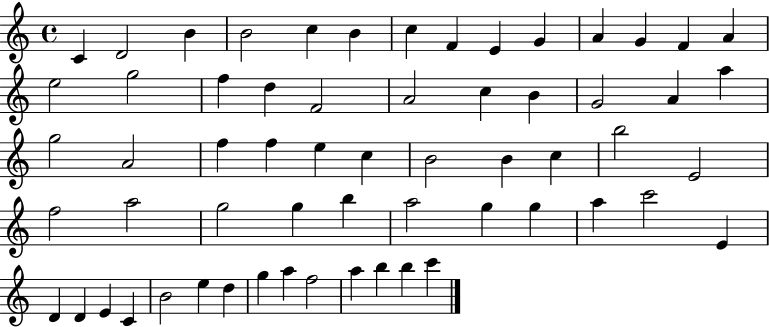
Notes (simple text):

C4/q D4/h B4/q B4/h C5/q B4/q C5/q F4/q E4/q G4/q A4/q G4/q F4/q A4/q E5/h G5/h F5/q D5/q F4/h A4/h C5/q B4/q G4/h A4/q A5/q G5/h A4/h F5/q F5/q E5/q C5/q B4/h B4/q C5/q B5/h E4/h F5/h A5/h G5/h G5/q B5/q A5/h G5/q G5/q A5/q C6/h E4/q D4/q D4/q E4/q C4/q B4/h E5/q D5/q G5/q A5/q F5/h A5/q B5/q B5/q C6/q